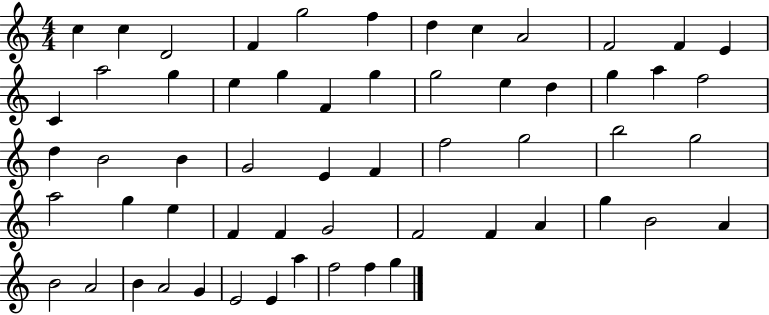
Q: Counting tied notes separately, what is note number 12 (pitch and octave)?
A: E4